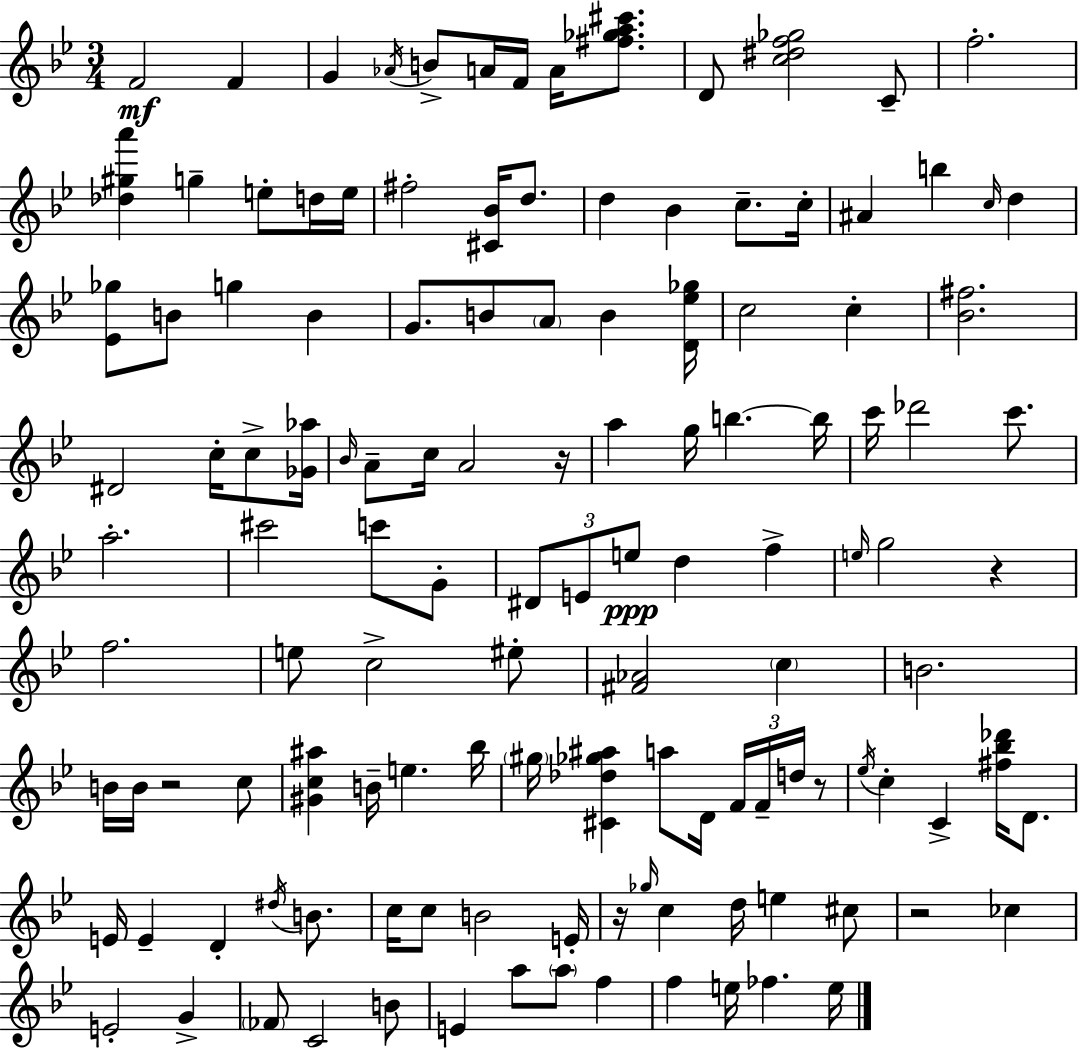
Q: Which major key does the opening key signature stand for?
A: Bb major